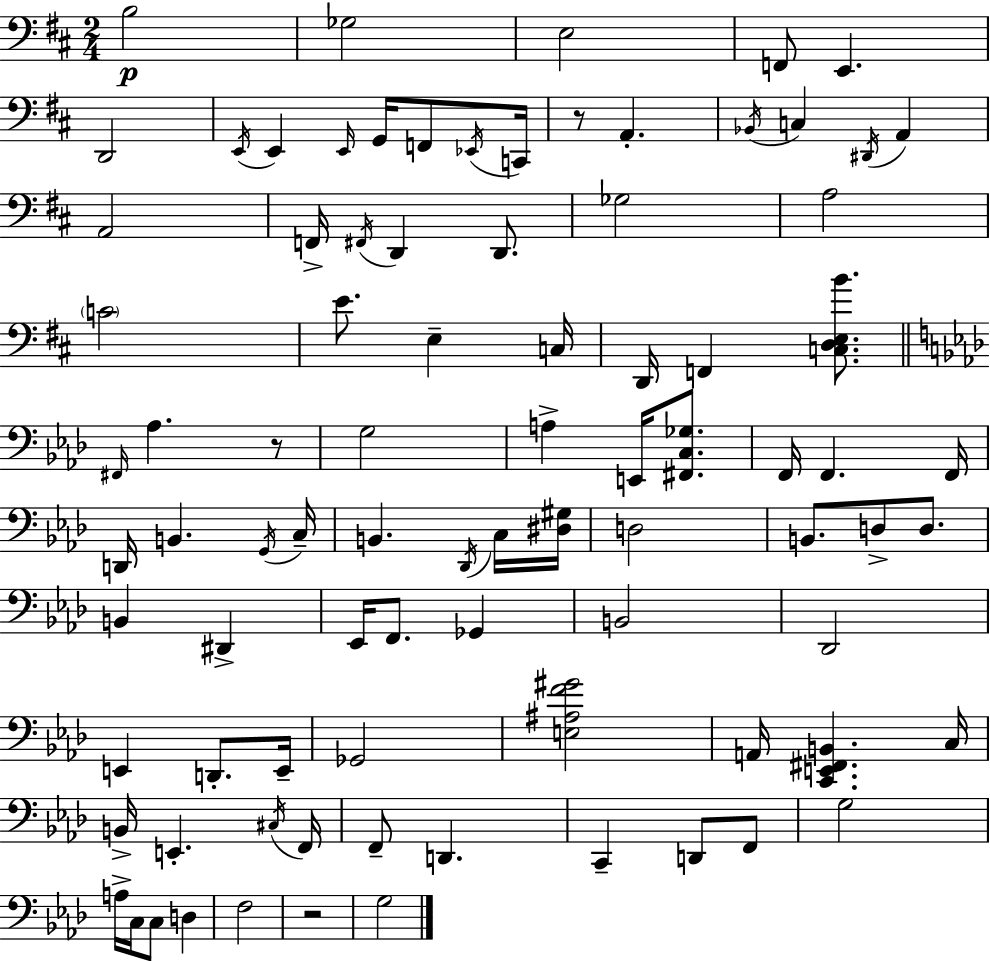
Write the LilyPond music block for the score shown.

{
  \clef bass
  \numericTimeSignature
  \time 2/4
  \key d \major
  b2\p | ges2 | e2 | f,8 e,4. | \break d,2 | \acciaccatura { e,16 } e,4 \grace { e,16 } g,16 f,8 \acciaccatura { ees,16 } c,16 | r8 a,4.-. | \acciaccatura { bes,16 } c4 \acciaccatura { dis,16 } a,4 | \break a,2 | f,16-> \acciaccatura { fis,16 } d,4 d,8. | ges2 | a2 | \break \parenthesize c'2 | e'8. e4-- c16 | d,16 f,4 <c d e b'>8. | \bar "||" \break \key f \minor \grace { fis,16 } aes4. r8 | g2 | a4-> e,16 <fis, c ges>8. | f,16 f,4. f,16 | \break d,16 b,4. \acciaccatura { g,16 } c16-- | b,4. \acciaccatura { des,16 } c16 <dis gis>16 | d2 | b,8. d8-> d8. | \break b,4 dis,4-> | ees,16 f,8. ges,4 | b,2 | des,2 | \break e,4 d,8.-. e,16-- | ges,2 | <e ais f' gis'>2 | a,16 <c, e, fis, b,>4. c16 | \break b,16-> e,4.-. \acciaccatura { cis16 } f,16 | f,8-- d,4. | c,4-- d,8 f,8 | g2 | \break a16-> c16 c8 d4 | f2 | r2 | g2 | \break \bar "|."
}